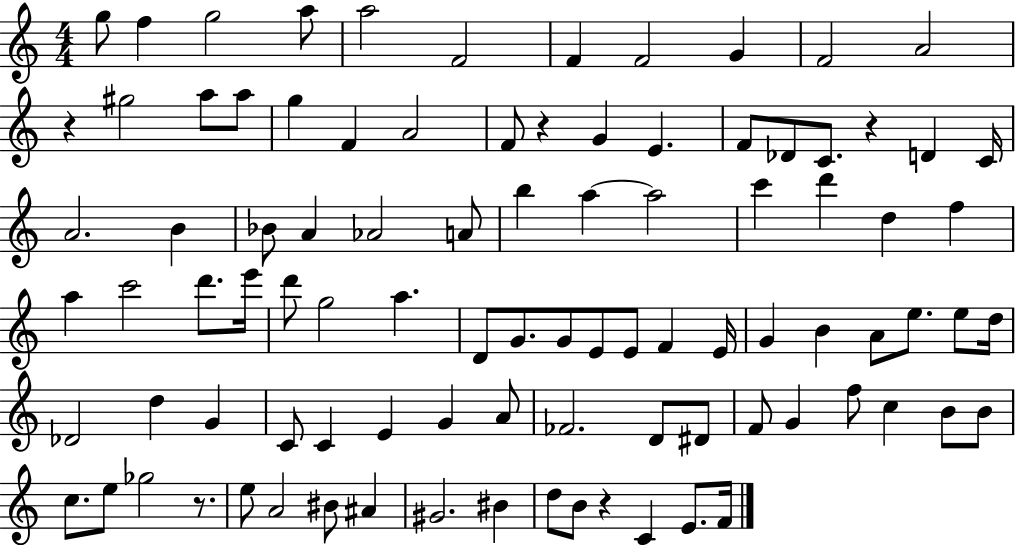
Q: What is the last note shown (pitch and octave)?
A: F4